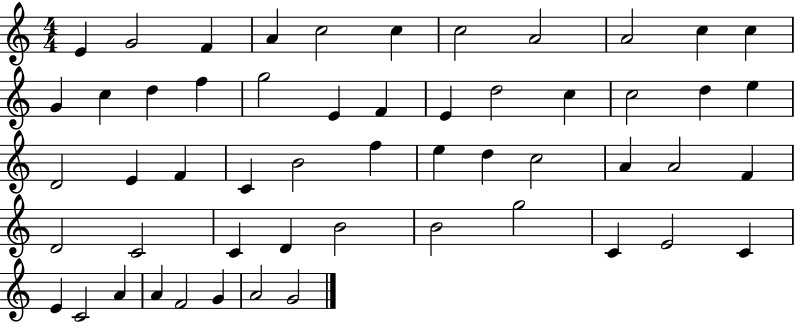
{
  \clef treble
  \numericTimeSignature
  \time 4/4
  \key c \major
  e'4 g'2 f'4 | a'4 c''2 c''4 | c''2 a'2 | a'2 c''4 c''4 | \break g'4 c''4 d''4 f''4 | g''2 e'4 f'4 | e'4 d''2 c''4 | c''2 d''4 e''4 | \break d'2 e'4 f'4 | c'4 b'2 f''4 | e''4 d''4 c''2 | a'4 a'2 f'4 | \break d'2 c'2 | c'4 d'4 b'2 | b'2 g''2 | c'4 e'2 c'4 | \break e'4 c'2 a'4 | a'4 f'2 g'4 | a'2 g'2 | \bar "|."
}